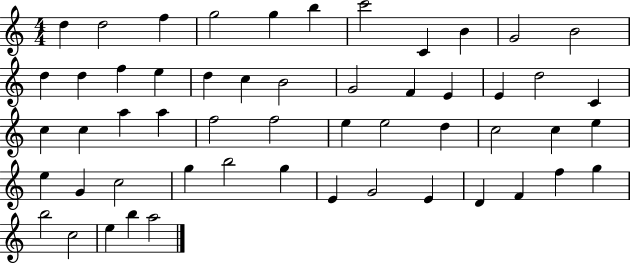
D5/q D5/h F5/q G5/h G5/q B5/q C6/h C4/q B4/q G4/h B4/h D5/q D5/q F5/q E5/q D5/q C5/q B4/h G4/h F4/q E4/q E4/q D5/h C4/q C5/q C5/q A5/q A5/q F5/h F5/h E5/q E5/h D5/q C5/h C5/q E5/q E5/q G4/q C5/h G5/q B5/h G5/q E4/q G4/h E4/q D4/q F4/q F5/q G5/q B5/h C5/h E5/q B5/q A5/h